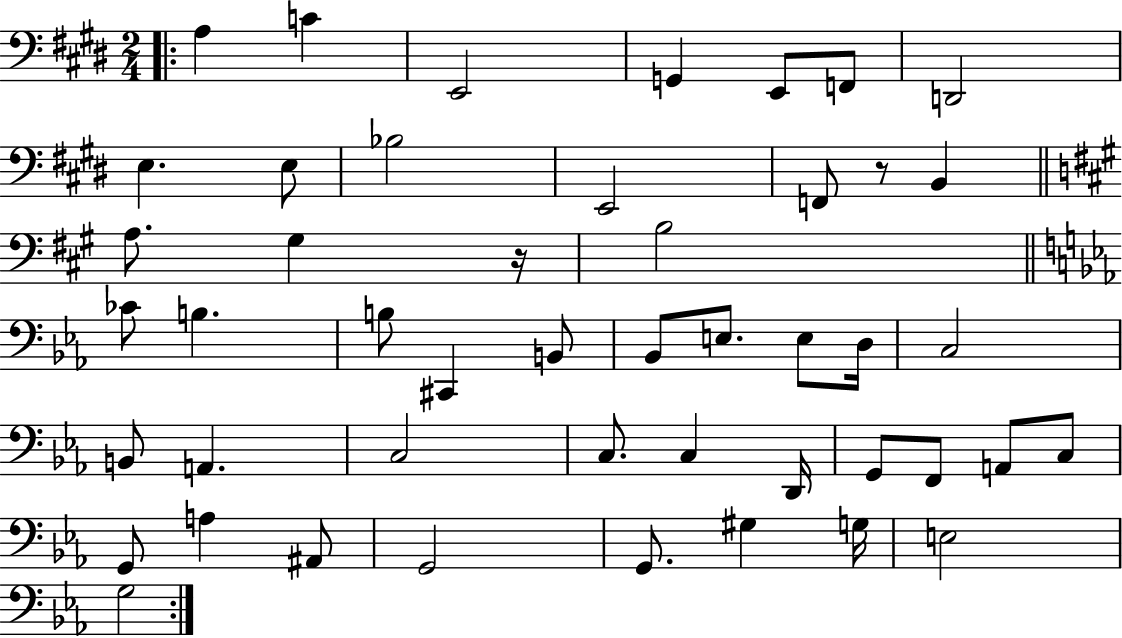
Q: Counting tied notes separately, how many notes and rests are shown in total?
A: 47